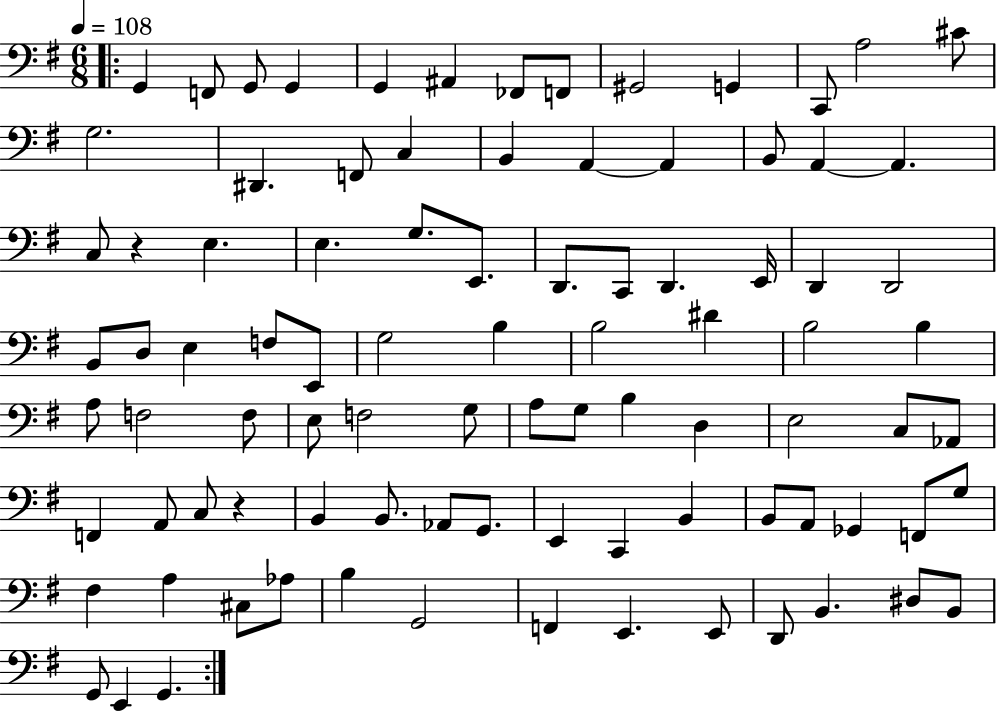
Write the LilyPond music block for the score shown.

{
  \clef bass
  \numericTimeSignature
  \time 6/8
  \key g \major
  \tempo 4 = 108
  \repeat volta 2 { \bar ".|:" g,4 f,8 g,8 g,4 | g,4 ais,4 fes,8 f,8 | gis,2 g,4 | c,8 a2 cis'8 | \break g2. | dis,4. f,8 c4 | b,4 a,4~ a,4 | b,8 a,4~ a,4. | \break c8 r4 e4. | e4. g8. e,8. | d,8. c,8 d,4. e,16 | d,4 d,2 | \break b,8 d8 e4 f8 e,8 | g2 b4 | b2 dis'4 | b2 b4 | \break a8 f2 f8 | e8 f2 g8 | a8 g8 b4 d4 | e2 c8 aes,8 | \break f,4 a,8 c8 r4 | b,4 b,8. aes,8 g,8. | e,4 c,4 b,4 | b,8 a,8 ges,4 f,8 g8 | \break fis4 a4 cis8 aes8 | b4 g,2 | f,4 e,4. e,8 | d,8 b,4. dis8 b,8 | \break g,8 e,4 g,4. | }
}